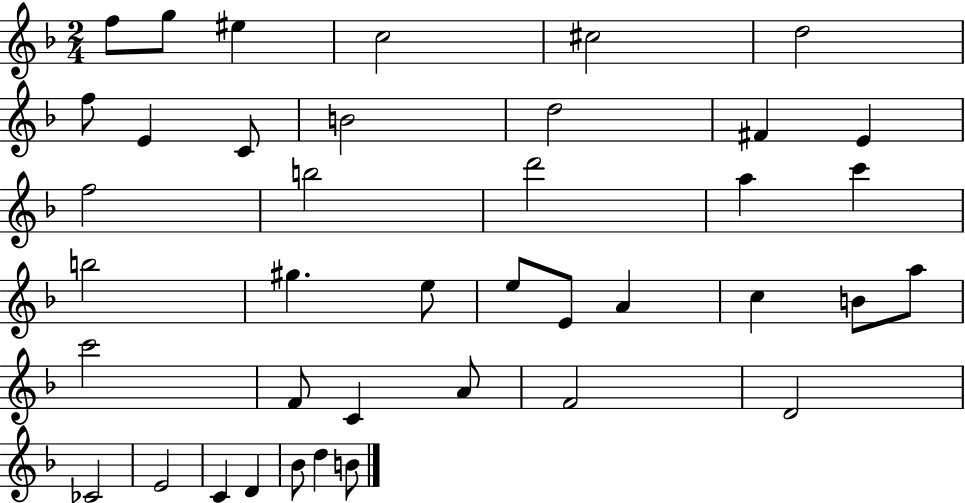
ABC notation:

X:1
T:
M:2/4
L:1/8
K:F
f g ^e2 | c4 | ^c4 | d4 |
f E2 C | =B4 | d4 | ^F2 E2 |
f4 | =b4 | d'4 | a2 c'2 |
=b4 | ^g3 e | e E A2 | c2 =B a |
c'4 | F C2 A | F4 | D4 |
_C4 | E4 | C2 D2 | B d2 =B |]